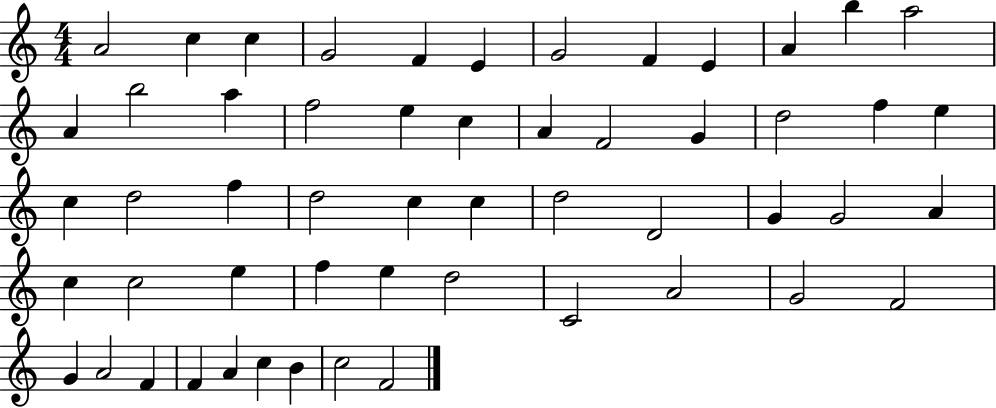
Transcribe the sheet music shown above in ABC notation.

X:1
T:
M:4/4
L:1/8
K:C
A4 c2 c2 | G4 F2 E2 | G4 F2 E2 | A2 b2 a4 |
A2 b4 a2 | f4 e2 c2 | A2 F4 G2 | d4 f2 e2 |
c2 d4 f2 | d4 c2 c2 | d4 D4 | G2 G4 A2 |
c2 c4 e2 | f2 e2 d4 | C4 A4 | G4 F4 |
G2 A4 F2 | F2 A2 c2 B2 | c4 F4 |]